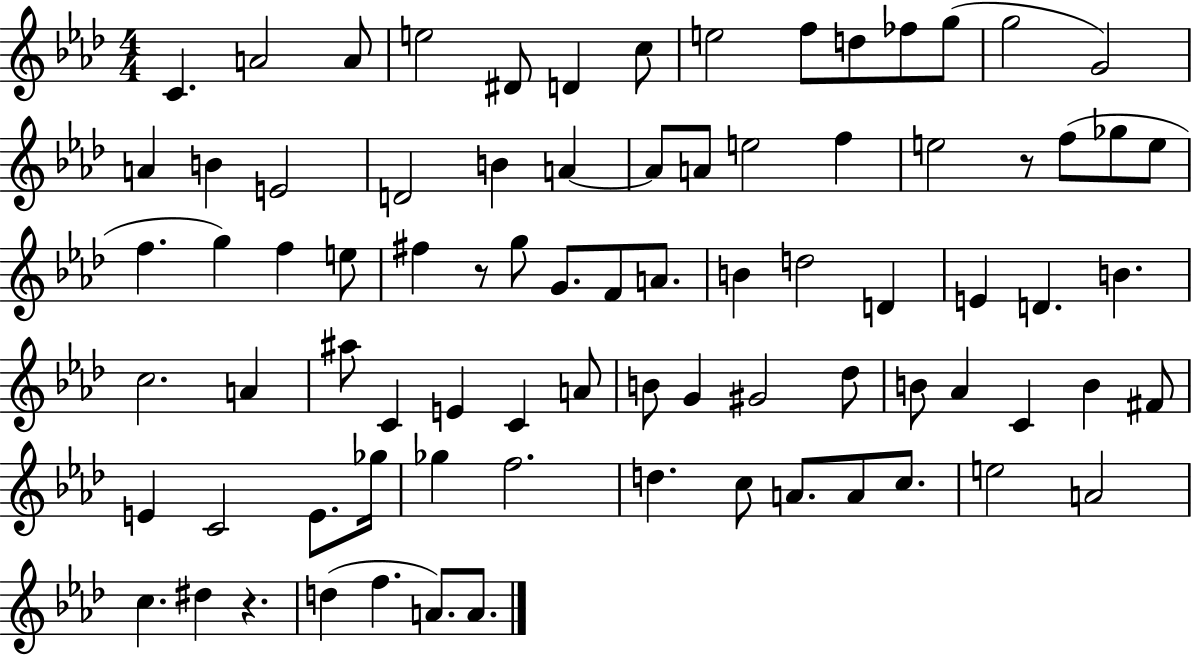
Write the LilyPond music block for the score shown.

{
  \clef treble
  \numericTimeSignature
  \time 4/4
  \key aes \major
  c'4. a'2 a'8 | e''2 dis'8 d'4 c''8 | e''2 f''8 d''8 fes''8 g''8( | g''2 g'2) | \break a'4 b'4 e'2 | d'2 b'4 a'4~ | a'8 a'8 e''2 f''4 | e''2 r8 f''8( ges''8 e''8 | \break f''4. g''4) f''4 e''8 | fis''4 r8 g''8 g'8. f'8 a'8. | b'4 d''2 d'4 | e'4 d'4. b'4. | \break c''2. a'4 | ais''8 c'4 e'4 c'4 a'8 | b'8 g'4 gis'2 des''8 | b'8 aes'4 c'4 b'4 fis'8 | \break e'4 c'2 e'8. ges''16 | ges''4 f''2. | d''4. c''8 a'8. a'8 c''8. | e''2 a'2 | \break c''4. dis''4 r4. | d''4( f''4. a'8.) a'8. | \bar "|."
}